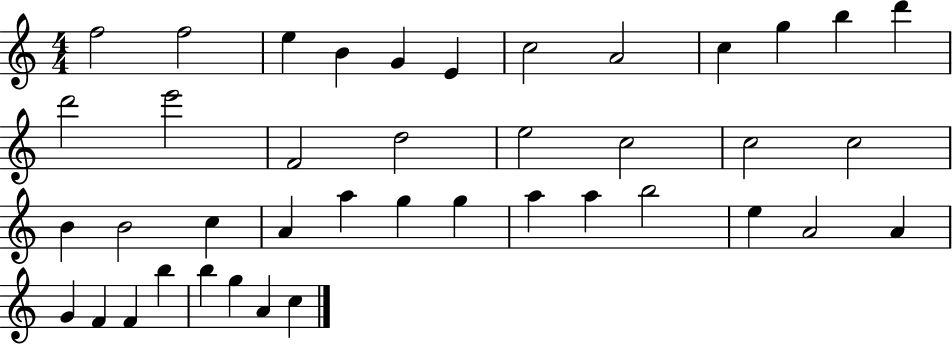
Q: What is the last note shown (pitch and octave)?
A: C5